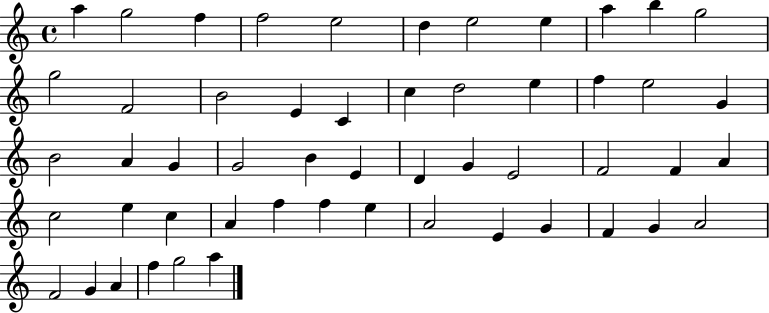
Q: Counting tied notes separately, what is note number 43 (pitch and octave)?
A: E4